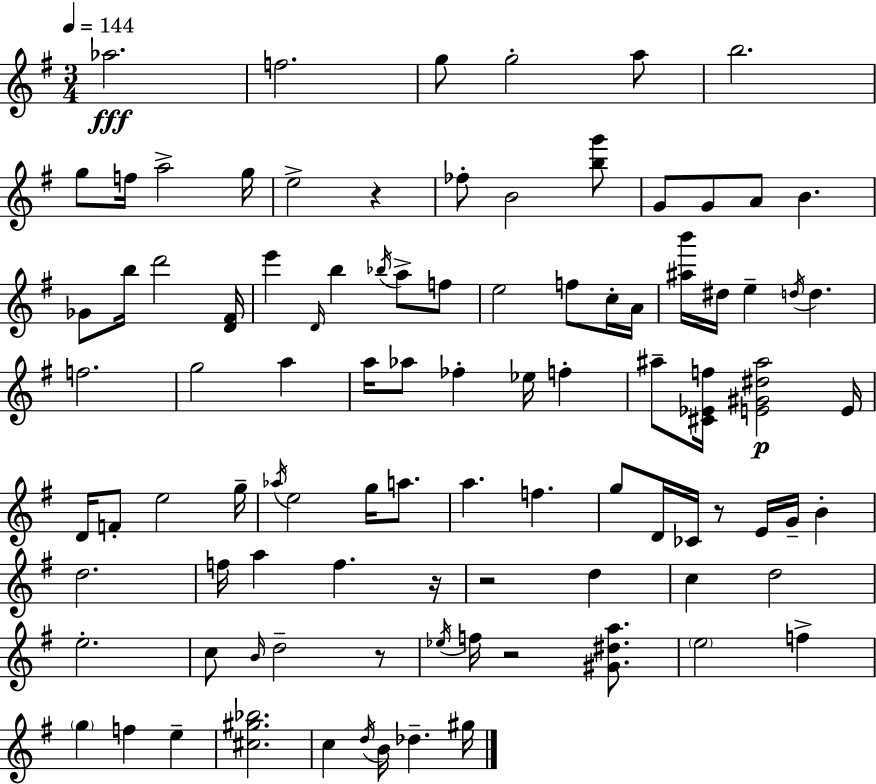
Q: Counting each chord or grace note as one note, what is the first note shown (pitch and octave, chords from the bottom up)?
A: Ab5